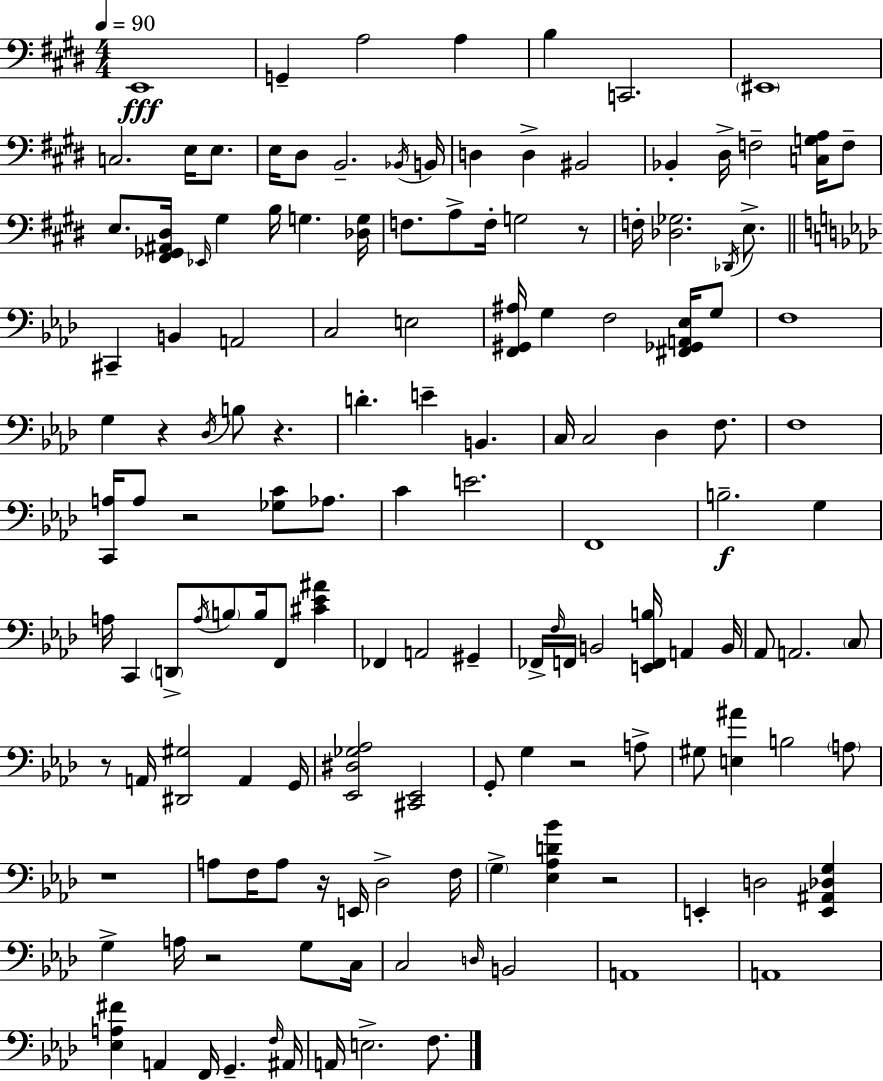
E2/w G2/q A3/h A3/q B3/q C2/h. E#2/w C3/h. E3/s E3/e. E3/s D#3/e B2/h. {Bb2/s} B2/s D3/q D3/q B#2/h Bb2/q D#3/s F3/h [C3,G3,A3]/s F3/e E3/e. [F#2,Gb2,A#2,D#3]/s {Eb2/s} G#3/q B3/s G3/q. [Db3,G3]/s F3/e. A3/e F3/s G3/h R/e F3/s [Db3,Gb3]/h. {Db2/s} E3/e. C#2/q B2/q A2/h C3/h E3/h [F2,G#2,A#3]/s G3/q F3/h [F#2,Gb2,A2,Eb3]/s G3/e F3/w G3/q R/q {Db3/s} B3/e R/q. D4/q. E4/q B2/q. C3/s C3/h Db3/q F3/e. F3/w [C2,A3]/s A3/e R/h [Gb3,C4]/e Ab3/e. C4/q E4/h. F2/w B3/h. G3/q A3/s C2/q D2/e {A3/s} B3/e B3/s F2/e [C#4,Eb4,A#4]/q Fb2/q A2/h G#2/q Fb2/s {F3/s} F2/s B2/h [E2,F2,B3]/s A2/q B2/s Ab2/e A2/h. C3/e R/e A2/s [D#2,G#3]/h A2/q G2/s [Eb2,D#3,Gb3,Ab3]/h [C#2,Eb2]/h G2/e G3/q R/h A3/e G#3/e [E3,A#4]/q B3/h A3/e R/w A3/e F3/s A3/e R/s E2/s Db3/h F3/s G3/q [Eb3,Ab3,D4,Bb4]/q R/h E2/q D3/h [E2,A#2,Db3,G3]/q G3/q A3/s R/h G3/e C3/s C3/h {D3/s} B2/h A2/w A2/w [Eb3,A3,F#4]/q A2/q F2/s G2/q. {F3/s} A#2/s A2/s E3/h. F3/e.